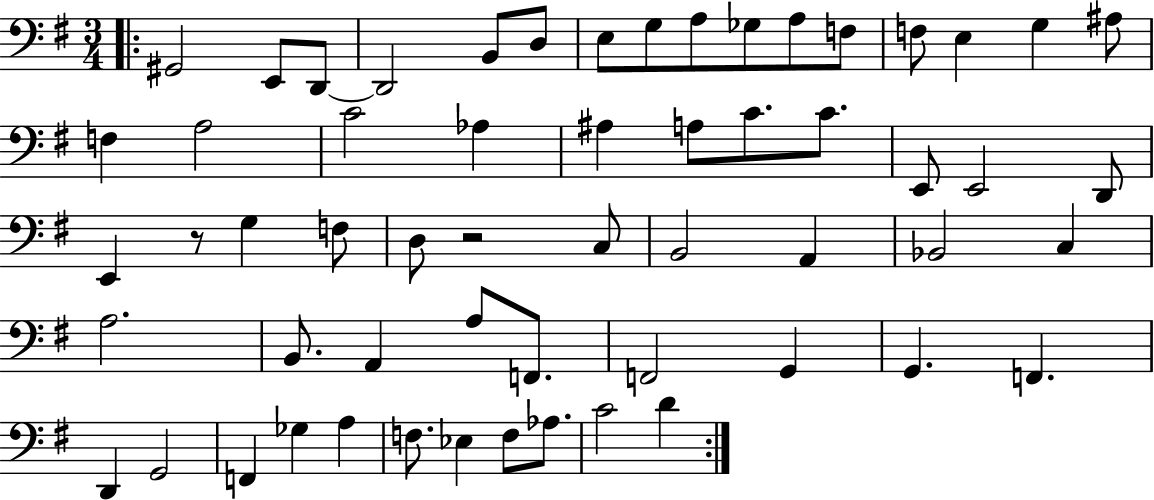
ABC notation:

X:1
T:
M:3/4
L:1/8
K:G clef=bass
|: ^G,,4 E,, D,,- | D,,4 B,, D, | E, G, A, _G, A, =F, | =F, E,2 G,2 ^A, |
=F,2 A,4 | C4 _A,2 | ^A,2 =A, C3/2 C3/2 | E,, E,,4 D,, |
E,,2 z G,2 =F, | D, z4 C, | B,,4 A,,2 | _B,,4 C,2 |
A,6 | B,,3/2 A,,2 A, =F,,3/2 | =F,,4 G,,2 | G,,3 =F,,3 |
D,,2 G,,4 | =F,,2 _G,2 A,2 | =F,3/2 _E,2 =F, _A,3/2 | C4 D2 :|